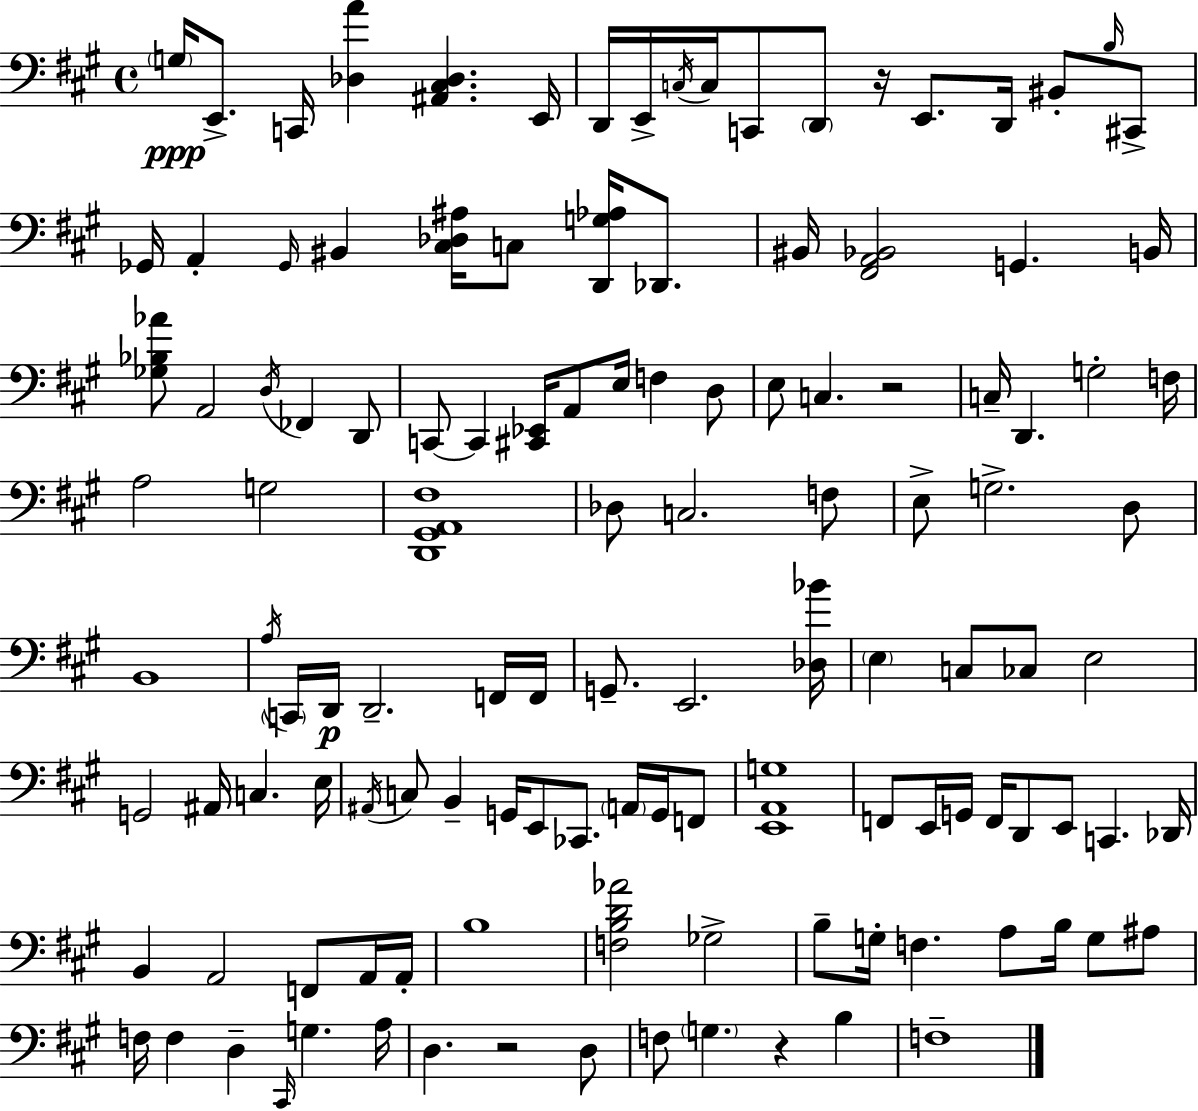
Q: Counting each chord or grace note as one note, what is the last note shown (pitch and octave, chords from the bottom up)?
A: F3